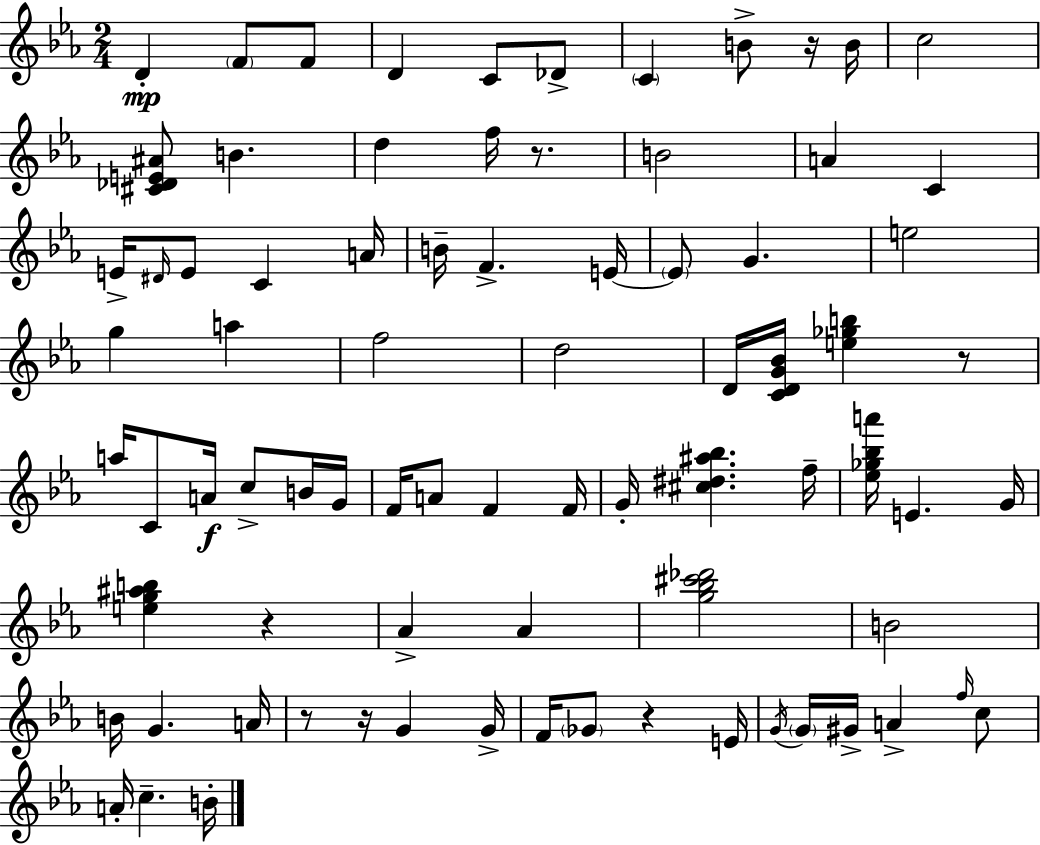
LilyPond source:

{
  \clef treble
  \numericTimeSignature
  \time 2/4
  \key ees \major
  d'4-.\mp \parenthesize f'8 f'8 | d'4 c'8 des'8-> | \parenthesize c'4 b'8-> r16 b'16 | c''2 | \break <cis' des' e' ais'>8 b'4. | d''4 f''16 r8. | b'2 | a'4 c'4 | \break e'16-> \grace { dis'16 } e'8 c'4 a'16 | b'16-- f'4.-> e'16~ | \parenthesize e'8 g'4. | e''2 | \break g''4 a''4 | f''2 | d''2 | d'16 <c' d' g' bes'>16 <e'' ges'' b''>4 r8 | \break a''16 c'8 a'16\f c''8-> b'16 g'16 | f'16 a'8 f'4 f'16 | g'16-. <cis'' dis'' ais'' bes''>4. f''16-- | <ees'' ges'' bes'' a'''>16 e'4. g'16 | \break <e'' g'' ais'' b''>4 r4 | aes'4-> aes'4 | <g'' bes'' cis''' des'''>2 | b'2 | \break b'16 g'4. a'16 | r8 r16 g'4 g'16-> | f'16 \parenthesize ges'8 r4 e'16 | \acciaccatura { g'16 } \parenthesize g'16 gis'16-> a'4-> \grace { f''16 } c''8 | \break a'16-. c''4.-- b'16-. | \bar "|."
}